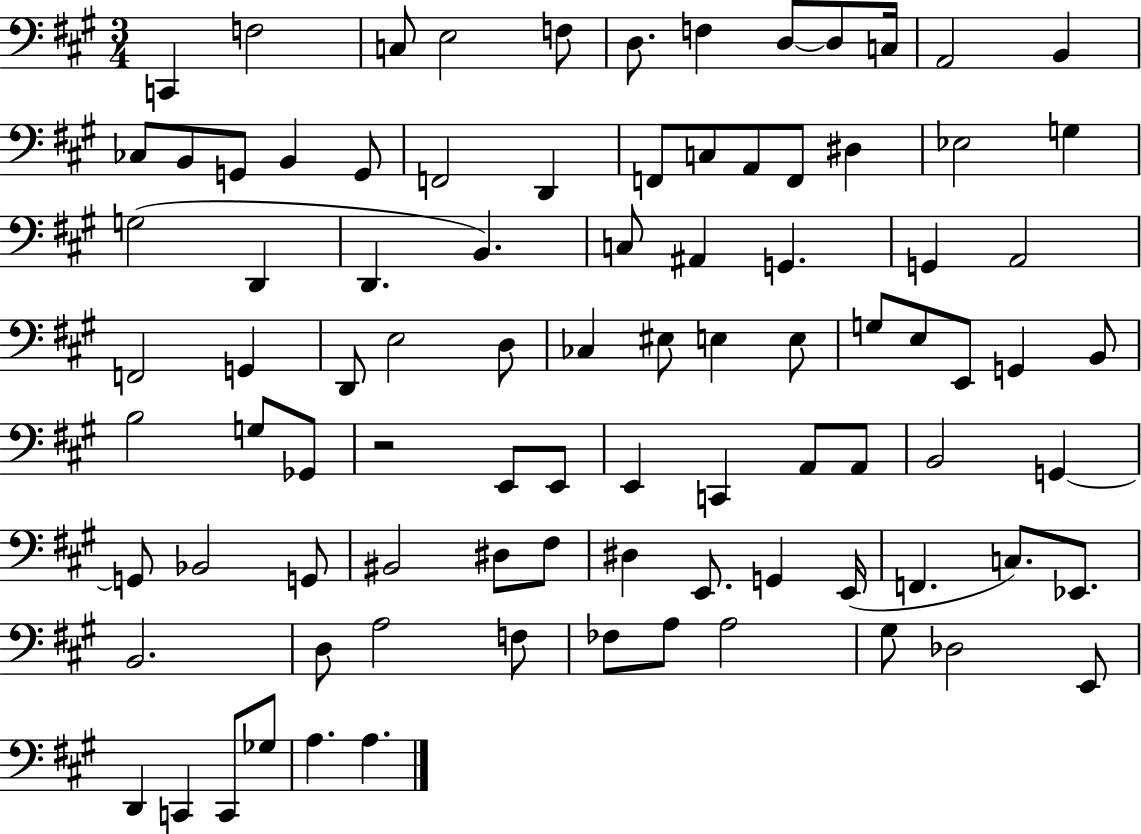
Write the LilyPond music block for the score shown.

{
  \clef bass
  \numericTimeSignature
  \time 3/4
  \key a \major
  c,4 f2 | c8 e2 f8 | d8. f4 d8~ d8 c16 | a,2 b,4 | \break ces8 b,8 g,8 b,4 g,8 | f,2 d,4 | f,8 c8 a,8 f,8 dis4 | ees2 g4 | \break g2( d,4 | d,4. b,4.) | c8 ais,4 g,4. | g,4 a,2 | \break f,2 g,4 | d,8 e2 d8 | ces4 eis8 e4 e8 | g8 e8 e,8 g,4 b,8 | \break b2 g8 ges,8 | r2 e,8 e,8 | e,4 c,4 a,8 a,8 | b,2 g,4~ | \break g,8 bes,2 g,8 | bis,2 dis8 fis8 | dis4 e,8. g,4 e,16( | f,4. c8.) ees,8. | \break b,2. | d8 a2 f8 | fes8 a8 a2 | gis8 des2 e,8 | \break d,4 c,4 c,8 ges8 | a4. a4. | \bar "|."
}